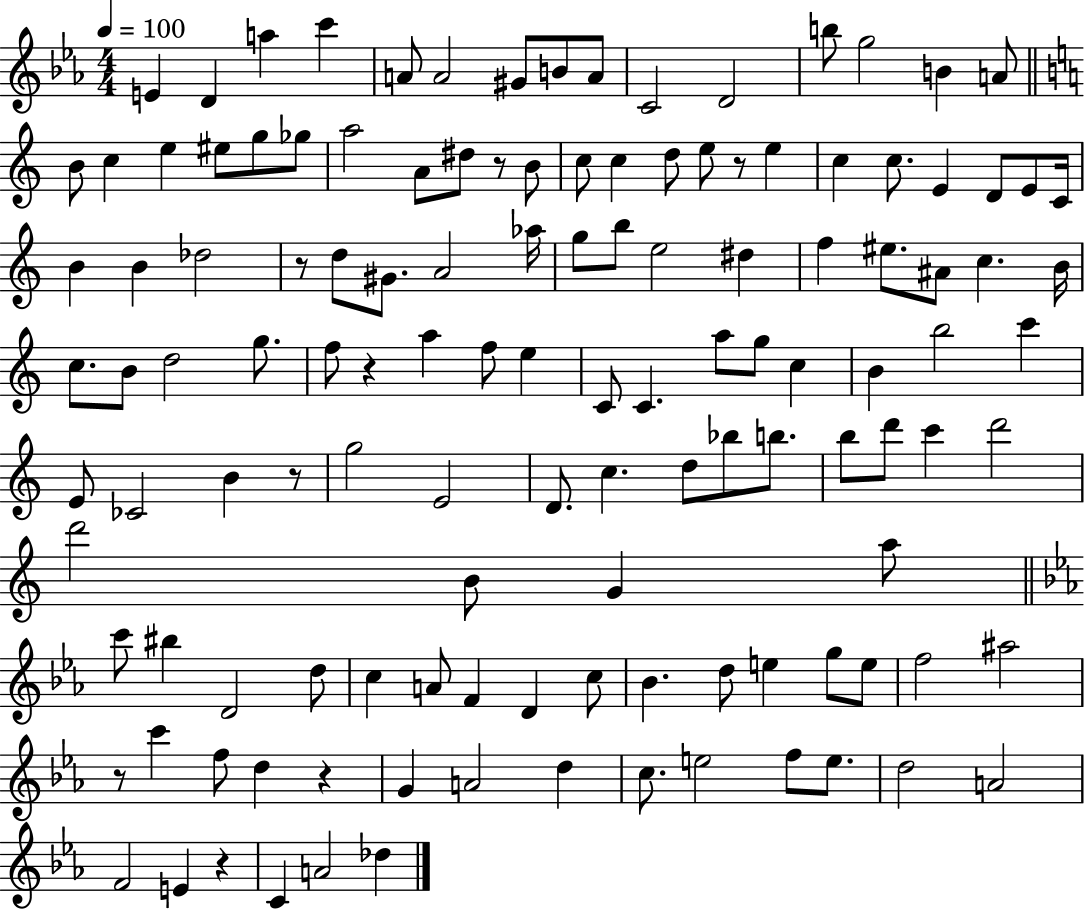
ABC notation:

X:1
T:
M:4/4
L:1/8
Q:1/4=100
K:Eb
=E2 D2 =a2 c'2 | =A =A4 ^G =B =A | C4 D4 | =b g4 =B2 =A ||
K:C
B c2 e2 ^e g _g | a4 A ^d z B | c c2 d e z e2 | c2 c3/2 E2 D E C/2 |
B2 B2 _d4 | z d ^G3/2 A4 _a/2 | g b e4 ^d2 | f2 ^e3/2 ^A c3 B/2 |
c3/2 B d4 g3/2 | f z2 a2 f e2 | C C3 a g c2 | B2 b4 c'2 |
E _C4 B2 z | g4 E4 | D3/2 c3 d _b =b3/2 | b d' c'2 d'4 |
d'4 B G2 a ||
K:Eb
c' ^b2 D4 d | c2 =A F2 D2 c | B3 d =e2 g =e | f4 ^a4 |
z c'2 f d2 z2 | G2 =A4 d2 | c3/2 =e4 f =e3/2 | d4 =A4 |
F4 =E2 z2 | C2 =A4 _d2 |]